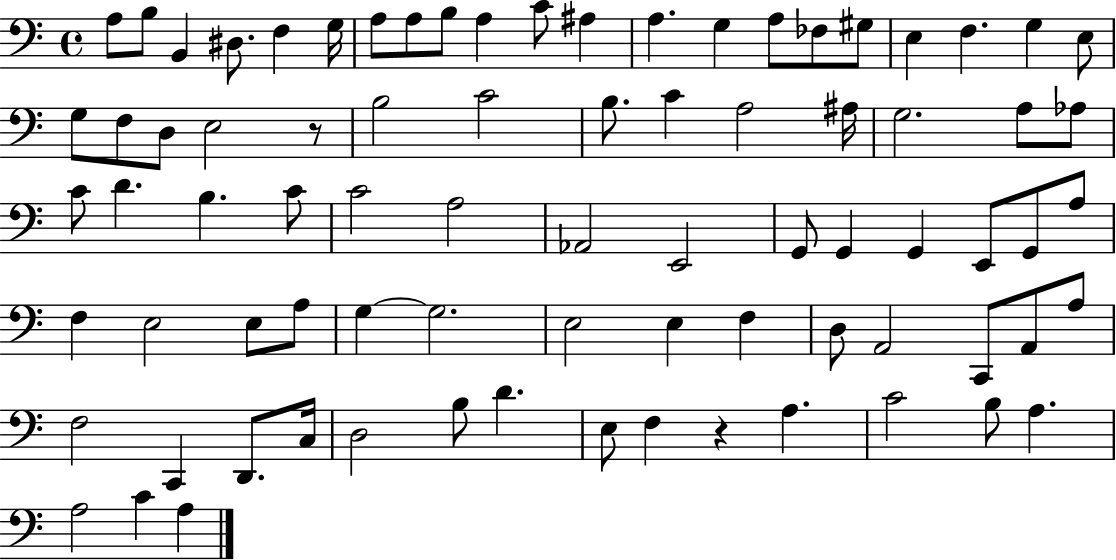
A3/e B3/e B2/q D#3/e. F3/q G3/s A3/e A3/e B3/e A3/q C4/e A#3/q A3/q. G3/q A3/e Fb3/e G#3/e E3/q F3/q. G3/q E3/e G3/e F3/e D3/e E3/h R/e B3/h C4/h B3/e. C4/q A3/h A#3/s G3/h. A3/e Ab3/e C4/e D4/q. B3/q. C4/e C4/h A3/h Ab2/h E2/h G2/e G2/q G2/q E2/e G2/e A3/e F3/q E3/h E3/e A3/e G3/q G3/h. E3/h E3/q F3/q D3/e A2/h C2/e A2/e A3/e F3/h C2/q D2/e. C3/s D3/h B3/e D4/q. E3/e F3/q R/q A3/q. C4/h B3/e A3/q. A3/h C4/q A3/q